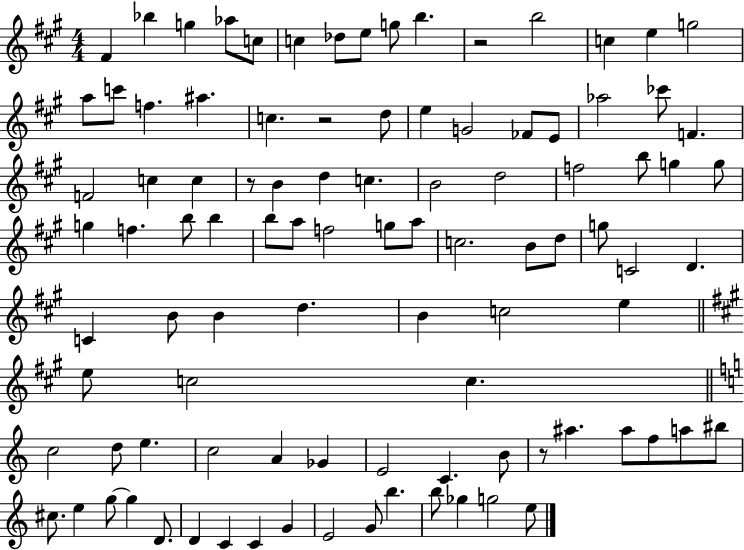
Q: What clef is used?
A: treble